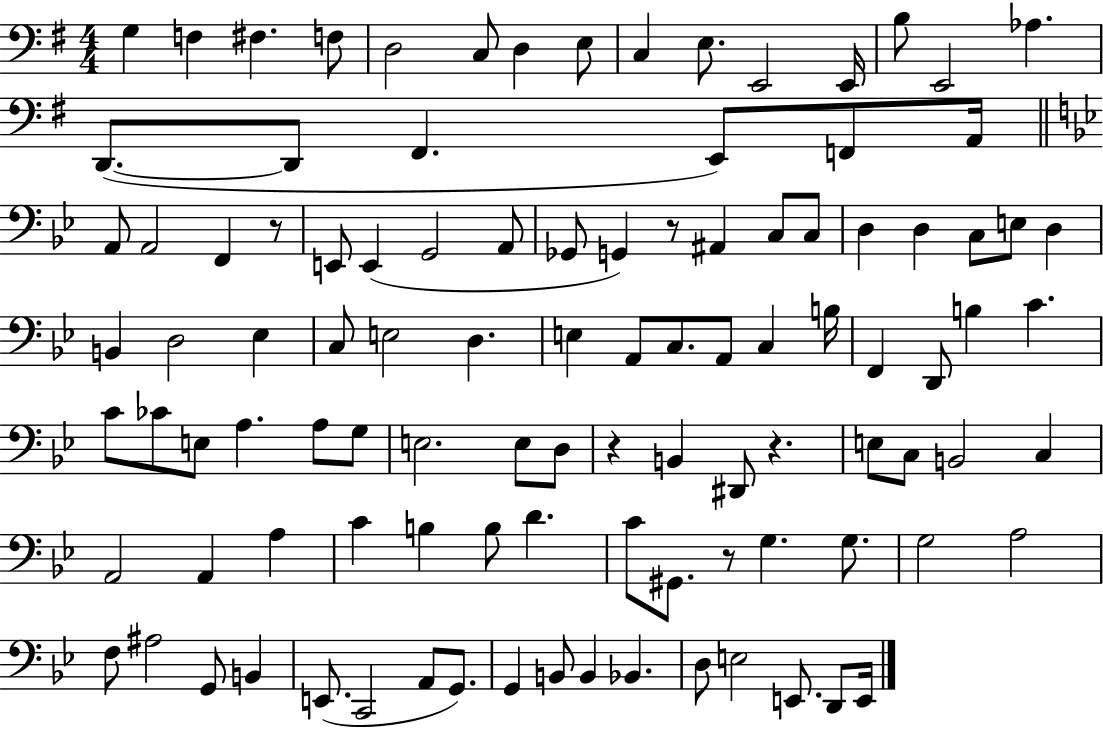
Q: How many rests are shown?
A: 5